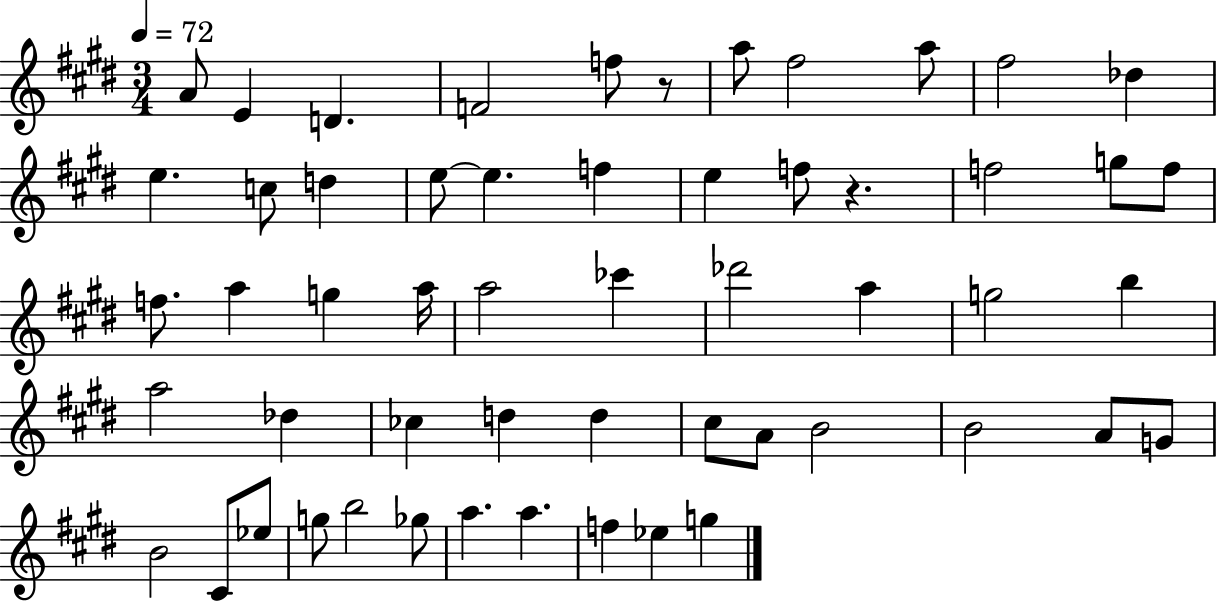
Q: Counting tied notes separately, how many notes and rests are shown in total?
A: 55